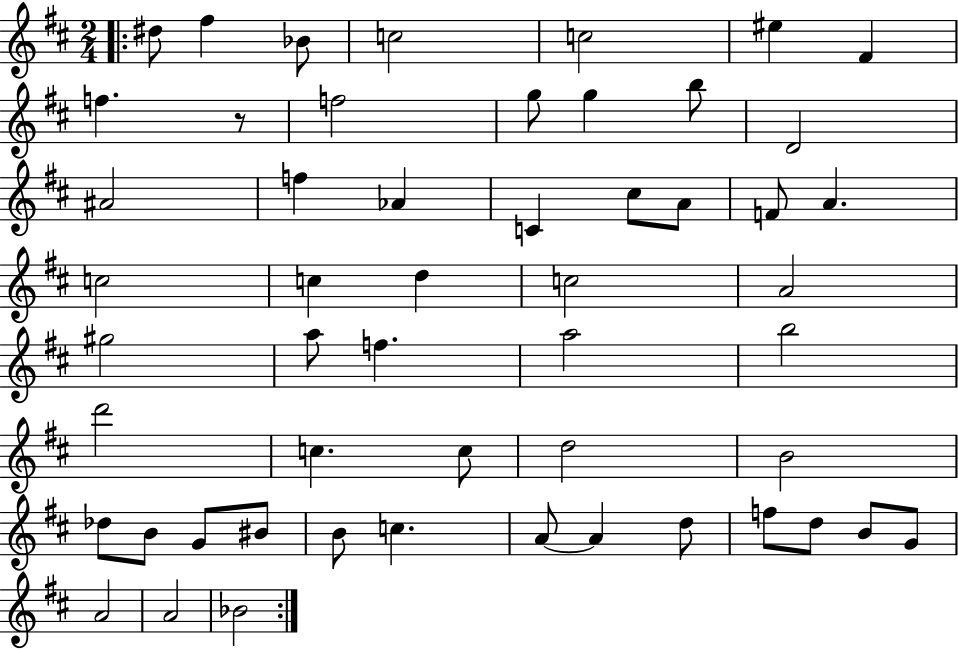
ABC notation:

X:1
T:
M:2/4
L:1/8
K:D
|: ^d f2 _B | =c4 | =c4 | ^e2 F2 |
=f3 z | =f4 | g g2 b | D4 |
^A4 | =f2 _A2 | =C2 ^c A | =F A3 |
=c4 | =c2 d2 | =c4 | A4 |
^g4 | a =f3 | a4 | b4 |
d'4 | =c3 =c | d4 | B4 |
_d B G ^B | B =c3 | A- A2 d | =f d B G |
A4 | A4 | _B4 :|